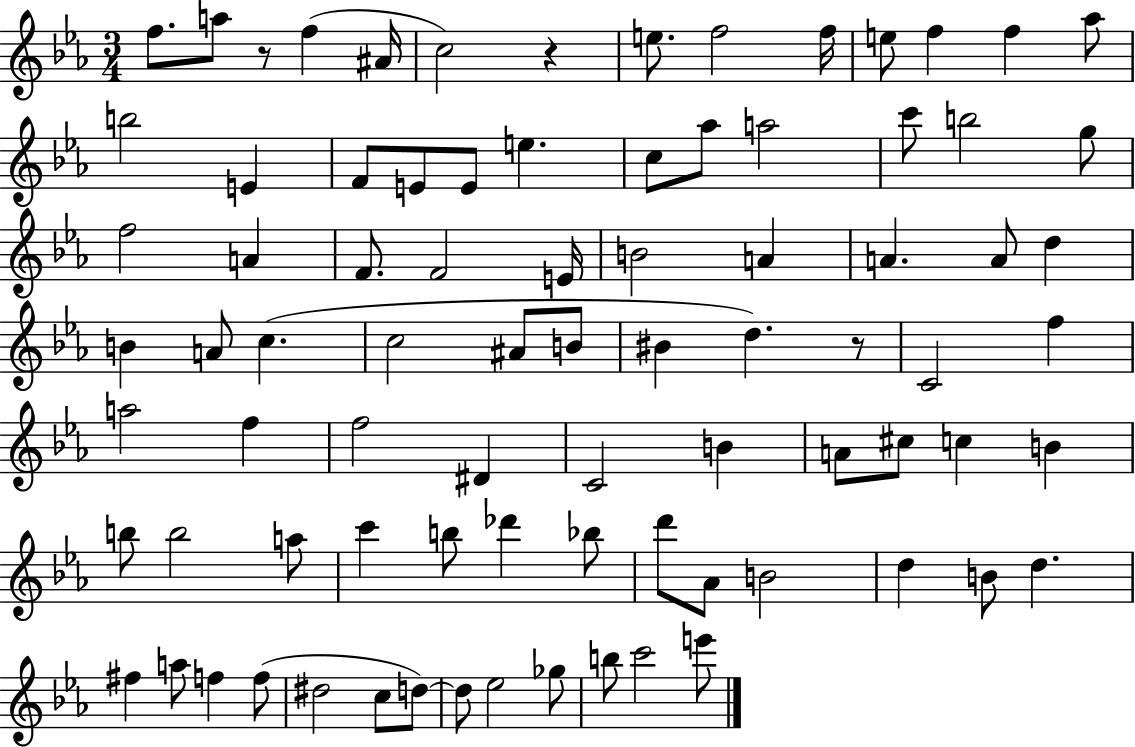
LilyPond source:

{
  \clef treble
  \numericTimeSignature
  \time 3/4
  \key ees \major
  f''8. a''8 r8 f''4( ais'16 | c''2) r4 | e''8. f''2 f''16 | e''8 f''4 f''4 aes''8 | \break b''2 e'4 | f'8 e'8 e'8 e''4. | c''8 aes''8 a''2 | c'''8 b''2 g''8 | \break f''2 a'4 | f'8. f'2 e'16 | b'2 a'4 | a'4. a'8 d''4 | \break b'4 a'8 c''4.( | c''2 ais'8 b'8 | bis'4 d''4.) r8 | c'2 f''4 | \break a''2 f''4 | f''2 dis'4 | c'2 b'4 | a'8 cis''8 c''4 b'4 | \break b''8 b''2 a''8 | c'''4 b''8 des'''4 bes''8 | d'''8 aes'8 b'2 | d''4 b'8 d''4. | \break fis''4 a''8 f''4 f''8( | dis''2 c''8 d''8~) | d''8 ees''2 ges''8 | b''8 c'''2 e'''8 | \break \bar "|."
}